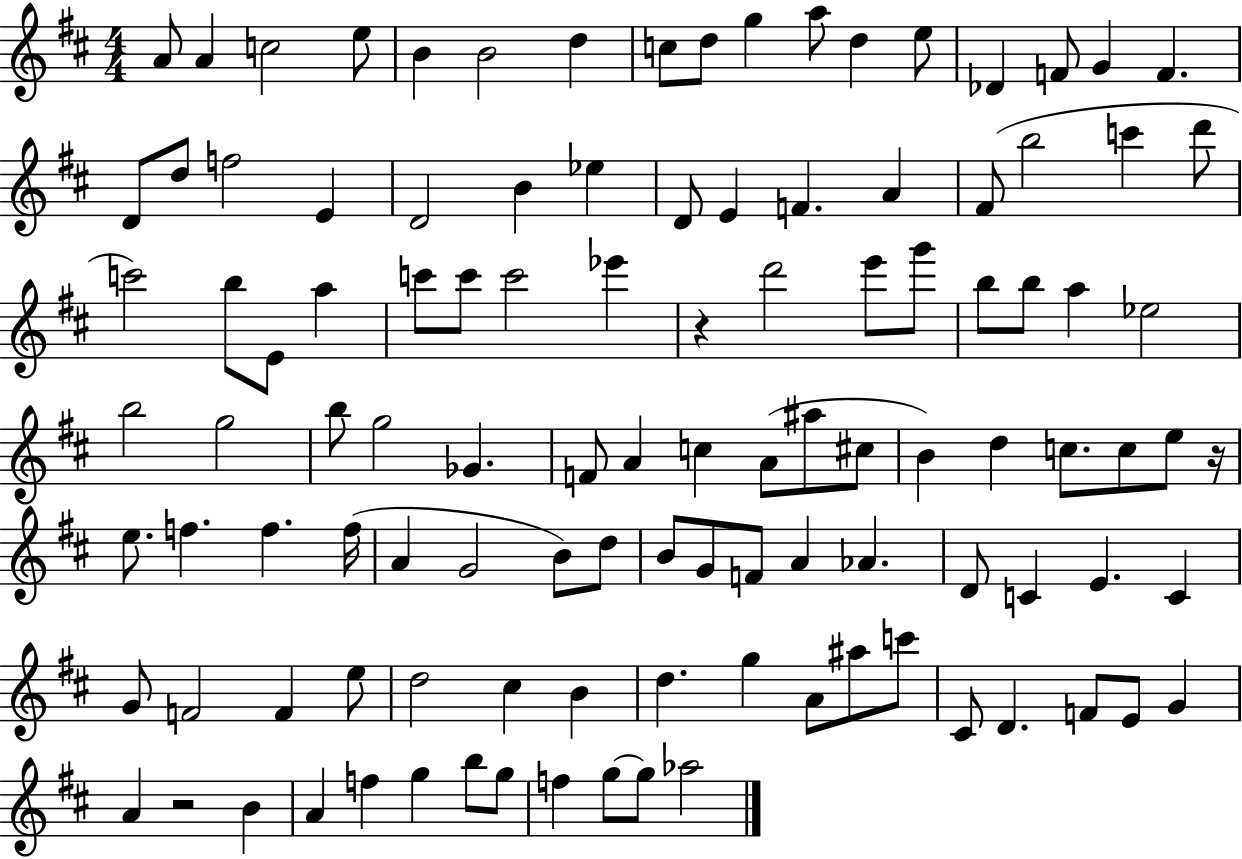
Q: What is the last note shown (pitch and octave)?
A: Ab5